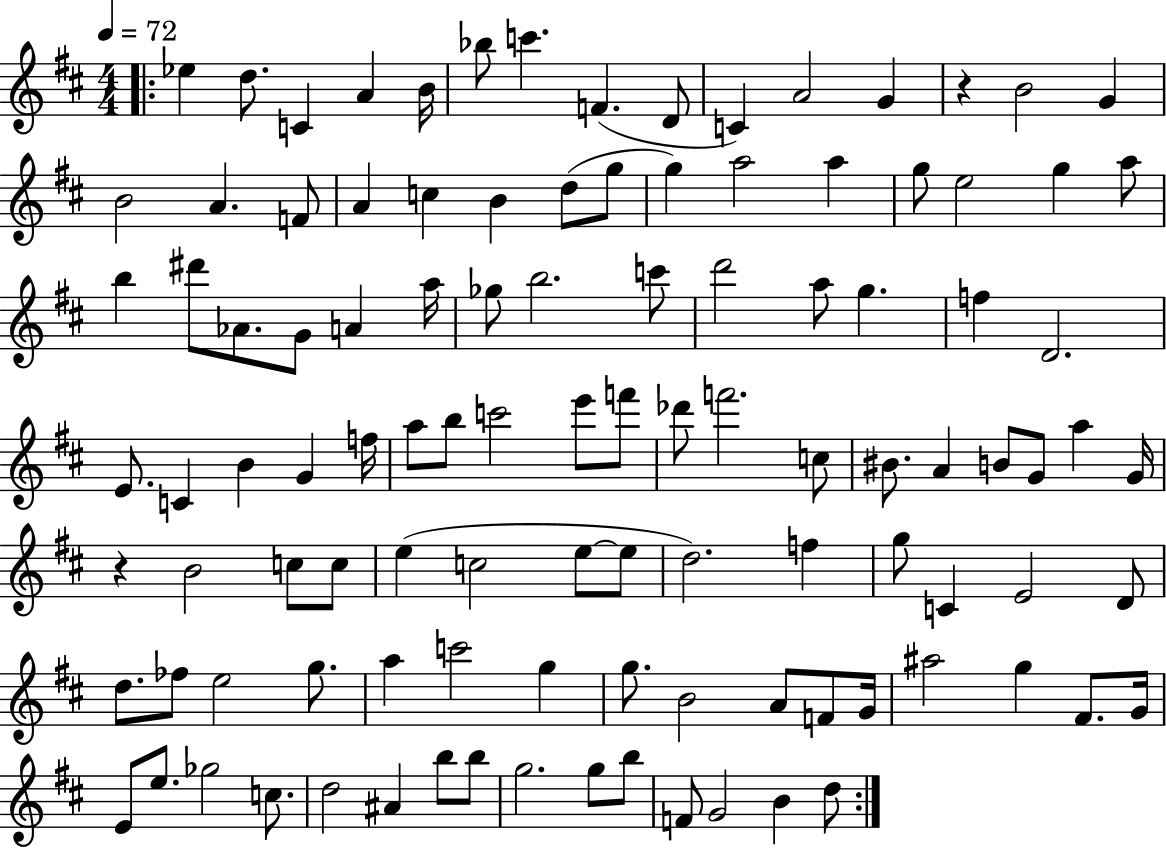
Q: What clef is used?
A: treble